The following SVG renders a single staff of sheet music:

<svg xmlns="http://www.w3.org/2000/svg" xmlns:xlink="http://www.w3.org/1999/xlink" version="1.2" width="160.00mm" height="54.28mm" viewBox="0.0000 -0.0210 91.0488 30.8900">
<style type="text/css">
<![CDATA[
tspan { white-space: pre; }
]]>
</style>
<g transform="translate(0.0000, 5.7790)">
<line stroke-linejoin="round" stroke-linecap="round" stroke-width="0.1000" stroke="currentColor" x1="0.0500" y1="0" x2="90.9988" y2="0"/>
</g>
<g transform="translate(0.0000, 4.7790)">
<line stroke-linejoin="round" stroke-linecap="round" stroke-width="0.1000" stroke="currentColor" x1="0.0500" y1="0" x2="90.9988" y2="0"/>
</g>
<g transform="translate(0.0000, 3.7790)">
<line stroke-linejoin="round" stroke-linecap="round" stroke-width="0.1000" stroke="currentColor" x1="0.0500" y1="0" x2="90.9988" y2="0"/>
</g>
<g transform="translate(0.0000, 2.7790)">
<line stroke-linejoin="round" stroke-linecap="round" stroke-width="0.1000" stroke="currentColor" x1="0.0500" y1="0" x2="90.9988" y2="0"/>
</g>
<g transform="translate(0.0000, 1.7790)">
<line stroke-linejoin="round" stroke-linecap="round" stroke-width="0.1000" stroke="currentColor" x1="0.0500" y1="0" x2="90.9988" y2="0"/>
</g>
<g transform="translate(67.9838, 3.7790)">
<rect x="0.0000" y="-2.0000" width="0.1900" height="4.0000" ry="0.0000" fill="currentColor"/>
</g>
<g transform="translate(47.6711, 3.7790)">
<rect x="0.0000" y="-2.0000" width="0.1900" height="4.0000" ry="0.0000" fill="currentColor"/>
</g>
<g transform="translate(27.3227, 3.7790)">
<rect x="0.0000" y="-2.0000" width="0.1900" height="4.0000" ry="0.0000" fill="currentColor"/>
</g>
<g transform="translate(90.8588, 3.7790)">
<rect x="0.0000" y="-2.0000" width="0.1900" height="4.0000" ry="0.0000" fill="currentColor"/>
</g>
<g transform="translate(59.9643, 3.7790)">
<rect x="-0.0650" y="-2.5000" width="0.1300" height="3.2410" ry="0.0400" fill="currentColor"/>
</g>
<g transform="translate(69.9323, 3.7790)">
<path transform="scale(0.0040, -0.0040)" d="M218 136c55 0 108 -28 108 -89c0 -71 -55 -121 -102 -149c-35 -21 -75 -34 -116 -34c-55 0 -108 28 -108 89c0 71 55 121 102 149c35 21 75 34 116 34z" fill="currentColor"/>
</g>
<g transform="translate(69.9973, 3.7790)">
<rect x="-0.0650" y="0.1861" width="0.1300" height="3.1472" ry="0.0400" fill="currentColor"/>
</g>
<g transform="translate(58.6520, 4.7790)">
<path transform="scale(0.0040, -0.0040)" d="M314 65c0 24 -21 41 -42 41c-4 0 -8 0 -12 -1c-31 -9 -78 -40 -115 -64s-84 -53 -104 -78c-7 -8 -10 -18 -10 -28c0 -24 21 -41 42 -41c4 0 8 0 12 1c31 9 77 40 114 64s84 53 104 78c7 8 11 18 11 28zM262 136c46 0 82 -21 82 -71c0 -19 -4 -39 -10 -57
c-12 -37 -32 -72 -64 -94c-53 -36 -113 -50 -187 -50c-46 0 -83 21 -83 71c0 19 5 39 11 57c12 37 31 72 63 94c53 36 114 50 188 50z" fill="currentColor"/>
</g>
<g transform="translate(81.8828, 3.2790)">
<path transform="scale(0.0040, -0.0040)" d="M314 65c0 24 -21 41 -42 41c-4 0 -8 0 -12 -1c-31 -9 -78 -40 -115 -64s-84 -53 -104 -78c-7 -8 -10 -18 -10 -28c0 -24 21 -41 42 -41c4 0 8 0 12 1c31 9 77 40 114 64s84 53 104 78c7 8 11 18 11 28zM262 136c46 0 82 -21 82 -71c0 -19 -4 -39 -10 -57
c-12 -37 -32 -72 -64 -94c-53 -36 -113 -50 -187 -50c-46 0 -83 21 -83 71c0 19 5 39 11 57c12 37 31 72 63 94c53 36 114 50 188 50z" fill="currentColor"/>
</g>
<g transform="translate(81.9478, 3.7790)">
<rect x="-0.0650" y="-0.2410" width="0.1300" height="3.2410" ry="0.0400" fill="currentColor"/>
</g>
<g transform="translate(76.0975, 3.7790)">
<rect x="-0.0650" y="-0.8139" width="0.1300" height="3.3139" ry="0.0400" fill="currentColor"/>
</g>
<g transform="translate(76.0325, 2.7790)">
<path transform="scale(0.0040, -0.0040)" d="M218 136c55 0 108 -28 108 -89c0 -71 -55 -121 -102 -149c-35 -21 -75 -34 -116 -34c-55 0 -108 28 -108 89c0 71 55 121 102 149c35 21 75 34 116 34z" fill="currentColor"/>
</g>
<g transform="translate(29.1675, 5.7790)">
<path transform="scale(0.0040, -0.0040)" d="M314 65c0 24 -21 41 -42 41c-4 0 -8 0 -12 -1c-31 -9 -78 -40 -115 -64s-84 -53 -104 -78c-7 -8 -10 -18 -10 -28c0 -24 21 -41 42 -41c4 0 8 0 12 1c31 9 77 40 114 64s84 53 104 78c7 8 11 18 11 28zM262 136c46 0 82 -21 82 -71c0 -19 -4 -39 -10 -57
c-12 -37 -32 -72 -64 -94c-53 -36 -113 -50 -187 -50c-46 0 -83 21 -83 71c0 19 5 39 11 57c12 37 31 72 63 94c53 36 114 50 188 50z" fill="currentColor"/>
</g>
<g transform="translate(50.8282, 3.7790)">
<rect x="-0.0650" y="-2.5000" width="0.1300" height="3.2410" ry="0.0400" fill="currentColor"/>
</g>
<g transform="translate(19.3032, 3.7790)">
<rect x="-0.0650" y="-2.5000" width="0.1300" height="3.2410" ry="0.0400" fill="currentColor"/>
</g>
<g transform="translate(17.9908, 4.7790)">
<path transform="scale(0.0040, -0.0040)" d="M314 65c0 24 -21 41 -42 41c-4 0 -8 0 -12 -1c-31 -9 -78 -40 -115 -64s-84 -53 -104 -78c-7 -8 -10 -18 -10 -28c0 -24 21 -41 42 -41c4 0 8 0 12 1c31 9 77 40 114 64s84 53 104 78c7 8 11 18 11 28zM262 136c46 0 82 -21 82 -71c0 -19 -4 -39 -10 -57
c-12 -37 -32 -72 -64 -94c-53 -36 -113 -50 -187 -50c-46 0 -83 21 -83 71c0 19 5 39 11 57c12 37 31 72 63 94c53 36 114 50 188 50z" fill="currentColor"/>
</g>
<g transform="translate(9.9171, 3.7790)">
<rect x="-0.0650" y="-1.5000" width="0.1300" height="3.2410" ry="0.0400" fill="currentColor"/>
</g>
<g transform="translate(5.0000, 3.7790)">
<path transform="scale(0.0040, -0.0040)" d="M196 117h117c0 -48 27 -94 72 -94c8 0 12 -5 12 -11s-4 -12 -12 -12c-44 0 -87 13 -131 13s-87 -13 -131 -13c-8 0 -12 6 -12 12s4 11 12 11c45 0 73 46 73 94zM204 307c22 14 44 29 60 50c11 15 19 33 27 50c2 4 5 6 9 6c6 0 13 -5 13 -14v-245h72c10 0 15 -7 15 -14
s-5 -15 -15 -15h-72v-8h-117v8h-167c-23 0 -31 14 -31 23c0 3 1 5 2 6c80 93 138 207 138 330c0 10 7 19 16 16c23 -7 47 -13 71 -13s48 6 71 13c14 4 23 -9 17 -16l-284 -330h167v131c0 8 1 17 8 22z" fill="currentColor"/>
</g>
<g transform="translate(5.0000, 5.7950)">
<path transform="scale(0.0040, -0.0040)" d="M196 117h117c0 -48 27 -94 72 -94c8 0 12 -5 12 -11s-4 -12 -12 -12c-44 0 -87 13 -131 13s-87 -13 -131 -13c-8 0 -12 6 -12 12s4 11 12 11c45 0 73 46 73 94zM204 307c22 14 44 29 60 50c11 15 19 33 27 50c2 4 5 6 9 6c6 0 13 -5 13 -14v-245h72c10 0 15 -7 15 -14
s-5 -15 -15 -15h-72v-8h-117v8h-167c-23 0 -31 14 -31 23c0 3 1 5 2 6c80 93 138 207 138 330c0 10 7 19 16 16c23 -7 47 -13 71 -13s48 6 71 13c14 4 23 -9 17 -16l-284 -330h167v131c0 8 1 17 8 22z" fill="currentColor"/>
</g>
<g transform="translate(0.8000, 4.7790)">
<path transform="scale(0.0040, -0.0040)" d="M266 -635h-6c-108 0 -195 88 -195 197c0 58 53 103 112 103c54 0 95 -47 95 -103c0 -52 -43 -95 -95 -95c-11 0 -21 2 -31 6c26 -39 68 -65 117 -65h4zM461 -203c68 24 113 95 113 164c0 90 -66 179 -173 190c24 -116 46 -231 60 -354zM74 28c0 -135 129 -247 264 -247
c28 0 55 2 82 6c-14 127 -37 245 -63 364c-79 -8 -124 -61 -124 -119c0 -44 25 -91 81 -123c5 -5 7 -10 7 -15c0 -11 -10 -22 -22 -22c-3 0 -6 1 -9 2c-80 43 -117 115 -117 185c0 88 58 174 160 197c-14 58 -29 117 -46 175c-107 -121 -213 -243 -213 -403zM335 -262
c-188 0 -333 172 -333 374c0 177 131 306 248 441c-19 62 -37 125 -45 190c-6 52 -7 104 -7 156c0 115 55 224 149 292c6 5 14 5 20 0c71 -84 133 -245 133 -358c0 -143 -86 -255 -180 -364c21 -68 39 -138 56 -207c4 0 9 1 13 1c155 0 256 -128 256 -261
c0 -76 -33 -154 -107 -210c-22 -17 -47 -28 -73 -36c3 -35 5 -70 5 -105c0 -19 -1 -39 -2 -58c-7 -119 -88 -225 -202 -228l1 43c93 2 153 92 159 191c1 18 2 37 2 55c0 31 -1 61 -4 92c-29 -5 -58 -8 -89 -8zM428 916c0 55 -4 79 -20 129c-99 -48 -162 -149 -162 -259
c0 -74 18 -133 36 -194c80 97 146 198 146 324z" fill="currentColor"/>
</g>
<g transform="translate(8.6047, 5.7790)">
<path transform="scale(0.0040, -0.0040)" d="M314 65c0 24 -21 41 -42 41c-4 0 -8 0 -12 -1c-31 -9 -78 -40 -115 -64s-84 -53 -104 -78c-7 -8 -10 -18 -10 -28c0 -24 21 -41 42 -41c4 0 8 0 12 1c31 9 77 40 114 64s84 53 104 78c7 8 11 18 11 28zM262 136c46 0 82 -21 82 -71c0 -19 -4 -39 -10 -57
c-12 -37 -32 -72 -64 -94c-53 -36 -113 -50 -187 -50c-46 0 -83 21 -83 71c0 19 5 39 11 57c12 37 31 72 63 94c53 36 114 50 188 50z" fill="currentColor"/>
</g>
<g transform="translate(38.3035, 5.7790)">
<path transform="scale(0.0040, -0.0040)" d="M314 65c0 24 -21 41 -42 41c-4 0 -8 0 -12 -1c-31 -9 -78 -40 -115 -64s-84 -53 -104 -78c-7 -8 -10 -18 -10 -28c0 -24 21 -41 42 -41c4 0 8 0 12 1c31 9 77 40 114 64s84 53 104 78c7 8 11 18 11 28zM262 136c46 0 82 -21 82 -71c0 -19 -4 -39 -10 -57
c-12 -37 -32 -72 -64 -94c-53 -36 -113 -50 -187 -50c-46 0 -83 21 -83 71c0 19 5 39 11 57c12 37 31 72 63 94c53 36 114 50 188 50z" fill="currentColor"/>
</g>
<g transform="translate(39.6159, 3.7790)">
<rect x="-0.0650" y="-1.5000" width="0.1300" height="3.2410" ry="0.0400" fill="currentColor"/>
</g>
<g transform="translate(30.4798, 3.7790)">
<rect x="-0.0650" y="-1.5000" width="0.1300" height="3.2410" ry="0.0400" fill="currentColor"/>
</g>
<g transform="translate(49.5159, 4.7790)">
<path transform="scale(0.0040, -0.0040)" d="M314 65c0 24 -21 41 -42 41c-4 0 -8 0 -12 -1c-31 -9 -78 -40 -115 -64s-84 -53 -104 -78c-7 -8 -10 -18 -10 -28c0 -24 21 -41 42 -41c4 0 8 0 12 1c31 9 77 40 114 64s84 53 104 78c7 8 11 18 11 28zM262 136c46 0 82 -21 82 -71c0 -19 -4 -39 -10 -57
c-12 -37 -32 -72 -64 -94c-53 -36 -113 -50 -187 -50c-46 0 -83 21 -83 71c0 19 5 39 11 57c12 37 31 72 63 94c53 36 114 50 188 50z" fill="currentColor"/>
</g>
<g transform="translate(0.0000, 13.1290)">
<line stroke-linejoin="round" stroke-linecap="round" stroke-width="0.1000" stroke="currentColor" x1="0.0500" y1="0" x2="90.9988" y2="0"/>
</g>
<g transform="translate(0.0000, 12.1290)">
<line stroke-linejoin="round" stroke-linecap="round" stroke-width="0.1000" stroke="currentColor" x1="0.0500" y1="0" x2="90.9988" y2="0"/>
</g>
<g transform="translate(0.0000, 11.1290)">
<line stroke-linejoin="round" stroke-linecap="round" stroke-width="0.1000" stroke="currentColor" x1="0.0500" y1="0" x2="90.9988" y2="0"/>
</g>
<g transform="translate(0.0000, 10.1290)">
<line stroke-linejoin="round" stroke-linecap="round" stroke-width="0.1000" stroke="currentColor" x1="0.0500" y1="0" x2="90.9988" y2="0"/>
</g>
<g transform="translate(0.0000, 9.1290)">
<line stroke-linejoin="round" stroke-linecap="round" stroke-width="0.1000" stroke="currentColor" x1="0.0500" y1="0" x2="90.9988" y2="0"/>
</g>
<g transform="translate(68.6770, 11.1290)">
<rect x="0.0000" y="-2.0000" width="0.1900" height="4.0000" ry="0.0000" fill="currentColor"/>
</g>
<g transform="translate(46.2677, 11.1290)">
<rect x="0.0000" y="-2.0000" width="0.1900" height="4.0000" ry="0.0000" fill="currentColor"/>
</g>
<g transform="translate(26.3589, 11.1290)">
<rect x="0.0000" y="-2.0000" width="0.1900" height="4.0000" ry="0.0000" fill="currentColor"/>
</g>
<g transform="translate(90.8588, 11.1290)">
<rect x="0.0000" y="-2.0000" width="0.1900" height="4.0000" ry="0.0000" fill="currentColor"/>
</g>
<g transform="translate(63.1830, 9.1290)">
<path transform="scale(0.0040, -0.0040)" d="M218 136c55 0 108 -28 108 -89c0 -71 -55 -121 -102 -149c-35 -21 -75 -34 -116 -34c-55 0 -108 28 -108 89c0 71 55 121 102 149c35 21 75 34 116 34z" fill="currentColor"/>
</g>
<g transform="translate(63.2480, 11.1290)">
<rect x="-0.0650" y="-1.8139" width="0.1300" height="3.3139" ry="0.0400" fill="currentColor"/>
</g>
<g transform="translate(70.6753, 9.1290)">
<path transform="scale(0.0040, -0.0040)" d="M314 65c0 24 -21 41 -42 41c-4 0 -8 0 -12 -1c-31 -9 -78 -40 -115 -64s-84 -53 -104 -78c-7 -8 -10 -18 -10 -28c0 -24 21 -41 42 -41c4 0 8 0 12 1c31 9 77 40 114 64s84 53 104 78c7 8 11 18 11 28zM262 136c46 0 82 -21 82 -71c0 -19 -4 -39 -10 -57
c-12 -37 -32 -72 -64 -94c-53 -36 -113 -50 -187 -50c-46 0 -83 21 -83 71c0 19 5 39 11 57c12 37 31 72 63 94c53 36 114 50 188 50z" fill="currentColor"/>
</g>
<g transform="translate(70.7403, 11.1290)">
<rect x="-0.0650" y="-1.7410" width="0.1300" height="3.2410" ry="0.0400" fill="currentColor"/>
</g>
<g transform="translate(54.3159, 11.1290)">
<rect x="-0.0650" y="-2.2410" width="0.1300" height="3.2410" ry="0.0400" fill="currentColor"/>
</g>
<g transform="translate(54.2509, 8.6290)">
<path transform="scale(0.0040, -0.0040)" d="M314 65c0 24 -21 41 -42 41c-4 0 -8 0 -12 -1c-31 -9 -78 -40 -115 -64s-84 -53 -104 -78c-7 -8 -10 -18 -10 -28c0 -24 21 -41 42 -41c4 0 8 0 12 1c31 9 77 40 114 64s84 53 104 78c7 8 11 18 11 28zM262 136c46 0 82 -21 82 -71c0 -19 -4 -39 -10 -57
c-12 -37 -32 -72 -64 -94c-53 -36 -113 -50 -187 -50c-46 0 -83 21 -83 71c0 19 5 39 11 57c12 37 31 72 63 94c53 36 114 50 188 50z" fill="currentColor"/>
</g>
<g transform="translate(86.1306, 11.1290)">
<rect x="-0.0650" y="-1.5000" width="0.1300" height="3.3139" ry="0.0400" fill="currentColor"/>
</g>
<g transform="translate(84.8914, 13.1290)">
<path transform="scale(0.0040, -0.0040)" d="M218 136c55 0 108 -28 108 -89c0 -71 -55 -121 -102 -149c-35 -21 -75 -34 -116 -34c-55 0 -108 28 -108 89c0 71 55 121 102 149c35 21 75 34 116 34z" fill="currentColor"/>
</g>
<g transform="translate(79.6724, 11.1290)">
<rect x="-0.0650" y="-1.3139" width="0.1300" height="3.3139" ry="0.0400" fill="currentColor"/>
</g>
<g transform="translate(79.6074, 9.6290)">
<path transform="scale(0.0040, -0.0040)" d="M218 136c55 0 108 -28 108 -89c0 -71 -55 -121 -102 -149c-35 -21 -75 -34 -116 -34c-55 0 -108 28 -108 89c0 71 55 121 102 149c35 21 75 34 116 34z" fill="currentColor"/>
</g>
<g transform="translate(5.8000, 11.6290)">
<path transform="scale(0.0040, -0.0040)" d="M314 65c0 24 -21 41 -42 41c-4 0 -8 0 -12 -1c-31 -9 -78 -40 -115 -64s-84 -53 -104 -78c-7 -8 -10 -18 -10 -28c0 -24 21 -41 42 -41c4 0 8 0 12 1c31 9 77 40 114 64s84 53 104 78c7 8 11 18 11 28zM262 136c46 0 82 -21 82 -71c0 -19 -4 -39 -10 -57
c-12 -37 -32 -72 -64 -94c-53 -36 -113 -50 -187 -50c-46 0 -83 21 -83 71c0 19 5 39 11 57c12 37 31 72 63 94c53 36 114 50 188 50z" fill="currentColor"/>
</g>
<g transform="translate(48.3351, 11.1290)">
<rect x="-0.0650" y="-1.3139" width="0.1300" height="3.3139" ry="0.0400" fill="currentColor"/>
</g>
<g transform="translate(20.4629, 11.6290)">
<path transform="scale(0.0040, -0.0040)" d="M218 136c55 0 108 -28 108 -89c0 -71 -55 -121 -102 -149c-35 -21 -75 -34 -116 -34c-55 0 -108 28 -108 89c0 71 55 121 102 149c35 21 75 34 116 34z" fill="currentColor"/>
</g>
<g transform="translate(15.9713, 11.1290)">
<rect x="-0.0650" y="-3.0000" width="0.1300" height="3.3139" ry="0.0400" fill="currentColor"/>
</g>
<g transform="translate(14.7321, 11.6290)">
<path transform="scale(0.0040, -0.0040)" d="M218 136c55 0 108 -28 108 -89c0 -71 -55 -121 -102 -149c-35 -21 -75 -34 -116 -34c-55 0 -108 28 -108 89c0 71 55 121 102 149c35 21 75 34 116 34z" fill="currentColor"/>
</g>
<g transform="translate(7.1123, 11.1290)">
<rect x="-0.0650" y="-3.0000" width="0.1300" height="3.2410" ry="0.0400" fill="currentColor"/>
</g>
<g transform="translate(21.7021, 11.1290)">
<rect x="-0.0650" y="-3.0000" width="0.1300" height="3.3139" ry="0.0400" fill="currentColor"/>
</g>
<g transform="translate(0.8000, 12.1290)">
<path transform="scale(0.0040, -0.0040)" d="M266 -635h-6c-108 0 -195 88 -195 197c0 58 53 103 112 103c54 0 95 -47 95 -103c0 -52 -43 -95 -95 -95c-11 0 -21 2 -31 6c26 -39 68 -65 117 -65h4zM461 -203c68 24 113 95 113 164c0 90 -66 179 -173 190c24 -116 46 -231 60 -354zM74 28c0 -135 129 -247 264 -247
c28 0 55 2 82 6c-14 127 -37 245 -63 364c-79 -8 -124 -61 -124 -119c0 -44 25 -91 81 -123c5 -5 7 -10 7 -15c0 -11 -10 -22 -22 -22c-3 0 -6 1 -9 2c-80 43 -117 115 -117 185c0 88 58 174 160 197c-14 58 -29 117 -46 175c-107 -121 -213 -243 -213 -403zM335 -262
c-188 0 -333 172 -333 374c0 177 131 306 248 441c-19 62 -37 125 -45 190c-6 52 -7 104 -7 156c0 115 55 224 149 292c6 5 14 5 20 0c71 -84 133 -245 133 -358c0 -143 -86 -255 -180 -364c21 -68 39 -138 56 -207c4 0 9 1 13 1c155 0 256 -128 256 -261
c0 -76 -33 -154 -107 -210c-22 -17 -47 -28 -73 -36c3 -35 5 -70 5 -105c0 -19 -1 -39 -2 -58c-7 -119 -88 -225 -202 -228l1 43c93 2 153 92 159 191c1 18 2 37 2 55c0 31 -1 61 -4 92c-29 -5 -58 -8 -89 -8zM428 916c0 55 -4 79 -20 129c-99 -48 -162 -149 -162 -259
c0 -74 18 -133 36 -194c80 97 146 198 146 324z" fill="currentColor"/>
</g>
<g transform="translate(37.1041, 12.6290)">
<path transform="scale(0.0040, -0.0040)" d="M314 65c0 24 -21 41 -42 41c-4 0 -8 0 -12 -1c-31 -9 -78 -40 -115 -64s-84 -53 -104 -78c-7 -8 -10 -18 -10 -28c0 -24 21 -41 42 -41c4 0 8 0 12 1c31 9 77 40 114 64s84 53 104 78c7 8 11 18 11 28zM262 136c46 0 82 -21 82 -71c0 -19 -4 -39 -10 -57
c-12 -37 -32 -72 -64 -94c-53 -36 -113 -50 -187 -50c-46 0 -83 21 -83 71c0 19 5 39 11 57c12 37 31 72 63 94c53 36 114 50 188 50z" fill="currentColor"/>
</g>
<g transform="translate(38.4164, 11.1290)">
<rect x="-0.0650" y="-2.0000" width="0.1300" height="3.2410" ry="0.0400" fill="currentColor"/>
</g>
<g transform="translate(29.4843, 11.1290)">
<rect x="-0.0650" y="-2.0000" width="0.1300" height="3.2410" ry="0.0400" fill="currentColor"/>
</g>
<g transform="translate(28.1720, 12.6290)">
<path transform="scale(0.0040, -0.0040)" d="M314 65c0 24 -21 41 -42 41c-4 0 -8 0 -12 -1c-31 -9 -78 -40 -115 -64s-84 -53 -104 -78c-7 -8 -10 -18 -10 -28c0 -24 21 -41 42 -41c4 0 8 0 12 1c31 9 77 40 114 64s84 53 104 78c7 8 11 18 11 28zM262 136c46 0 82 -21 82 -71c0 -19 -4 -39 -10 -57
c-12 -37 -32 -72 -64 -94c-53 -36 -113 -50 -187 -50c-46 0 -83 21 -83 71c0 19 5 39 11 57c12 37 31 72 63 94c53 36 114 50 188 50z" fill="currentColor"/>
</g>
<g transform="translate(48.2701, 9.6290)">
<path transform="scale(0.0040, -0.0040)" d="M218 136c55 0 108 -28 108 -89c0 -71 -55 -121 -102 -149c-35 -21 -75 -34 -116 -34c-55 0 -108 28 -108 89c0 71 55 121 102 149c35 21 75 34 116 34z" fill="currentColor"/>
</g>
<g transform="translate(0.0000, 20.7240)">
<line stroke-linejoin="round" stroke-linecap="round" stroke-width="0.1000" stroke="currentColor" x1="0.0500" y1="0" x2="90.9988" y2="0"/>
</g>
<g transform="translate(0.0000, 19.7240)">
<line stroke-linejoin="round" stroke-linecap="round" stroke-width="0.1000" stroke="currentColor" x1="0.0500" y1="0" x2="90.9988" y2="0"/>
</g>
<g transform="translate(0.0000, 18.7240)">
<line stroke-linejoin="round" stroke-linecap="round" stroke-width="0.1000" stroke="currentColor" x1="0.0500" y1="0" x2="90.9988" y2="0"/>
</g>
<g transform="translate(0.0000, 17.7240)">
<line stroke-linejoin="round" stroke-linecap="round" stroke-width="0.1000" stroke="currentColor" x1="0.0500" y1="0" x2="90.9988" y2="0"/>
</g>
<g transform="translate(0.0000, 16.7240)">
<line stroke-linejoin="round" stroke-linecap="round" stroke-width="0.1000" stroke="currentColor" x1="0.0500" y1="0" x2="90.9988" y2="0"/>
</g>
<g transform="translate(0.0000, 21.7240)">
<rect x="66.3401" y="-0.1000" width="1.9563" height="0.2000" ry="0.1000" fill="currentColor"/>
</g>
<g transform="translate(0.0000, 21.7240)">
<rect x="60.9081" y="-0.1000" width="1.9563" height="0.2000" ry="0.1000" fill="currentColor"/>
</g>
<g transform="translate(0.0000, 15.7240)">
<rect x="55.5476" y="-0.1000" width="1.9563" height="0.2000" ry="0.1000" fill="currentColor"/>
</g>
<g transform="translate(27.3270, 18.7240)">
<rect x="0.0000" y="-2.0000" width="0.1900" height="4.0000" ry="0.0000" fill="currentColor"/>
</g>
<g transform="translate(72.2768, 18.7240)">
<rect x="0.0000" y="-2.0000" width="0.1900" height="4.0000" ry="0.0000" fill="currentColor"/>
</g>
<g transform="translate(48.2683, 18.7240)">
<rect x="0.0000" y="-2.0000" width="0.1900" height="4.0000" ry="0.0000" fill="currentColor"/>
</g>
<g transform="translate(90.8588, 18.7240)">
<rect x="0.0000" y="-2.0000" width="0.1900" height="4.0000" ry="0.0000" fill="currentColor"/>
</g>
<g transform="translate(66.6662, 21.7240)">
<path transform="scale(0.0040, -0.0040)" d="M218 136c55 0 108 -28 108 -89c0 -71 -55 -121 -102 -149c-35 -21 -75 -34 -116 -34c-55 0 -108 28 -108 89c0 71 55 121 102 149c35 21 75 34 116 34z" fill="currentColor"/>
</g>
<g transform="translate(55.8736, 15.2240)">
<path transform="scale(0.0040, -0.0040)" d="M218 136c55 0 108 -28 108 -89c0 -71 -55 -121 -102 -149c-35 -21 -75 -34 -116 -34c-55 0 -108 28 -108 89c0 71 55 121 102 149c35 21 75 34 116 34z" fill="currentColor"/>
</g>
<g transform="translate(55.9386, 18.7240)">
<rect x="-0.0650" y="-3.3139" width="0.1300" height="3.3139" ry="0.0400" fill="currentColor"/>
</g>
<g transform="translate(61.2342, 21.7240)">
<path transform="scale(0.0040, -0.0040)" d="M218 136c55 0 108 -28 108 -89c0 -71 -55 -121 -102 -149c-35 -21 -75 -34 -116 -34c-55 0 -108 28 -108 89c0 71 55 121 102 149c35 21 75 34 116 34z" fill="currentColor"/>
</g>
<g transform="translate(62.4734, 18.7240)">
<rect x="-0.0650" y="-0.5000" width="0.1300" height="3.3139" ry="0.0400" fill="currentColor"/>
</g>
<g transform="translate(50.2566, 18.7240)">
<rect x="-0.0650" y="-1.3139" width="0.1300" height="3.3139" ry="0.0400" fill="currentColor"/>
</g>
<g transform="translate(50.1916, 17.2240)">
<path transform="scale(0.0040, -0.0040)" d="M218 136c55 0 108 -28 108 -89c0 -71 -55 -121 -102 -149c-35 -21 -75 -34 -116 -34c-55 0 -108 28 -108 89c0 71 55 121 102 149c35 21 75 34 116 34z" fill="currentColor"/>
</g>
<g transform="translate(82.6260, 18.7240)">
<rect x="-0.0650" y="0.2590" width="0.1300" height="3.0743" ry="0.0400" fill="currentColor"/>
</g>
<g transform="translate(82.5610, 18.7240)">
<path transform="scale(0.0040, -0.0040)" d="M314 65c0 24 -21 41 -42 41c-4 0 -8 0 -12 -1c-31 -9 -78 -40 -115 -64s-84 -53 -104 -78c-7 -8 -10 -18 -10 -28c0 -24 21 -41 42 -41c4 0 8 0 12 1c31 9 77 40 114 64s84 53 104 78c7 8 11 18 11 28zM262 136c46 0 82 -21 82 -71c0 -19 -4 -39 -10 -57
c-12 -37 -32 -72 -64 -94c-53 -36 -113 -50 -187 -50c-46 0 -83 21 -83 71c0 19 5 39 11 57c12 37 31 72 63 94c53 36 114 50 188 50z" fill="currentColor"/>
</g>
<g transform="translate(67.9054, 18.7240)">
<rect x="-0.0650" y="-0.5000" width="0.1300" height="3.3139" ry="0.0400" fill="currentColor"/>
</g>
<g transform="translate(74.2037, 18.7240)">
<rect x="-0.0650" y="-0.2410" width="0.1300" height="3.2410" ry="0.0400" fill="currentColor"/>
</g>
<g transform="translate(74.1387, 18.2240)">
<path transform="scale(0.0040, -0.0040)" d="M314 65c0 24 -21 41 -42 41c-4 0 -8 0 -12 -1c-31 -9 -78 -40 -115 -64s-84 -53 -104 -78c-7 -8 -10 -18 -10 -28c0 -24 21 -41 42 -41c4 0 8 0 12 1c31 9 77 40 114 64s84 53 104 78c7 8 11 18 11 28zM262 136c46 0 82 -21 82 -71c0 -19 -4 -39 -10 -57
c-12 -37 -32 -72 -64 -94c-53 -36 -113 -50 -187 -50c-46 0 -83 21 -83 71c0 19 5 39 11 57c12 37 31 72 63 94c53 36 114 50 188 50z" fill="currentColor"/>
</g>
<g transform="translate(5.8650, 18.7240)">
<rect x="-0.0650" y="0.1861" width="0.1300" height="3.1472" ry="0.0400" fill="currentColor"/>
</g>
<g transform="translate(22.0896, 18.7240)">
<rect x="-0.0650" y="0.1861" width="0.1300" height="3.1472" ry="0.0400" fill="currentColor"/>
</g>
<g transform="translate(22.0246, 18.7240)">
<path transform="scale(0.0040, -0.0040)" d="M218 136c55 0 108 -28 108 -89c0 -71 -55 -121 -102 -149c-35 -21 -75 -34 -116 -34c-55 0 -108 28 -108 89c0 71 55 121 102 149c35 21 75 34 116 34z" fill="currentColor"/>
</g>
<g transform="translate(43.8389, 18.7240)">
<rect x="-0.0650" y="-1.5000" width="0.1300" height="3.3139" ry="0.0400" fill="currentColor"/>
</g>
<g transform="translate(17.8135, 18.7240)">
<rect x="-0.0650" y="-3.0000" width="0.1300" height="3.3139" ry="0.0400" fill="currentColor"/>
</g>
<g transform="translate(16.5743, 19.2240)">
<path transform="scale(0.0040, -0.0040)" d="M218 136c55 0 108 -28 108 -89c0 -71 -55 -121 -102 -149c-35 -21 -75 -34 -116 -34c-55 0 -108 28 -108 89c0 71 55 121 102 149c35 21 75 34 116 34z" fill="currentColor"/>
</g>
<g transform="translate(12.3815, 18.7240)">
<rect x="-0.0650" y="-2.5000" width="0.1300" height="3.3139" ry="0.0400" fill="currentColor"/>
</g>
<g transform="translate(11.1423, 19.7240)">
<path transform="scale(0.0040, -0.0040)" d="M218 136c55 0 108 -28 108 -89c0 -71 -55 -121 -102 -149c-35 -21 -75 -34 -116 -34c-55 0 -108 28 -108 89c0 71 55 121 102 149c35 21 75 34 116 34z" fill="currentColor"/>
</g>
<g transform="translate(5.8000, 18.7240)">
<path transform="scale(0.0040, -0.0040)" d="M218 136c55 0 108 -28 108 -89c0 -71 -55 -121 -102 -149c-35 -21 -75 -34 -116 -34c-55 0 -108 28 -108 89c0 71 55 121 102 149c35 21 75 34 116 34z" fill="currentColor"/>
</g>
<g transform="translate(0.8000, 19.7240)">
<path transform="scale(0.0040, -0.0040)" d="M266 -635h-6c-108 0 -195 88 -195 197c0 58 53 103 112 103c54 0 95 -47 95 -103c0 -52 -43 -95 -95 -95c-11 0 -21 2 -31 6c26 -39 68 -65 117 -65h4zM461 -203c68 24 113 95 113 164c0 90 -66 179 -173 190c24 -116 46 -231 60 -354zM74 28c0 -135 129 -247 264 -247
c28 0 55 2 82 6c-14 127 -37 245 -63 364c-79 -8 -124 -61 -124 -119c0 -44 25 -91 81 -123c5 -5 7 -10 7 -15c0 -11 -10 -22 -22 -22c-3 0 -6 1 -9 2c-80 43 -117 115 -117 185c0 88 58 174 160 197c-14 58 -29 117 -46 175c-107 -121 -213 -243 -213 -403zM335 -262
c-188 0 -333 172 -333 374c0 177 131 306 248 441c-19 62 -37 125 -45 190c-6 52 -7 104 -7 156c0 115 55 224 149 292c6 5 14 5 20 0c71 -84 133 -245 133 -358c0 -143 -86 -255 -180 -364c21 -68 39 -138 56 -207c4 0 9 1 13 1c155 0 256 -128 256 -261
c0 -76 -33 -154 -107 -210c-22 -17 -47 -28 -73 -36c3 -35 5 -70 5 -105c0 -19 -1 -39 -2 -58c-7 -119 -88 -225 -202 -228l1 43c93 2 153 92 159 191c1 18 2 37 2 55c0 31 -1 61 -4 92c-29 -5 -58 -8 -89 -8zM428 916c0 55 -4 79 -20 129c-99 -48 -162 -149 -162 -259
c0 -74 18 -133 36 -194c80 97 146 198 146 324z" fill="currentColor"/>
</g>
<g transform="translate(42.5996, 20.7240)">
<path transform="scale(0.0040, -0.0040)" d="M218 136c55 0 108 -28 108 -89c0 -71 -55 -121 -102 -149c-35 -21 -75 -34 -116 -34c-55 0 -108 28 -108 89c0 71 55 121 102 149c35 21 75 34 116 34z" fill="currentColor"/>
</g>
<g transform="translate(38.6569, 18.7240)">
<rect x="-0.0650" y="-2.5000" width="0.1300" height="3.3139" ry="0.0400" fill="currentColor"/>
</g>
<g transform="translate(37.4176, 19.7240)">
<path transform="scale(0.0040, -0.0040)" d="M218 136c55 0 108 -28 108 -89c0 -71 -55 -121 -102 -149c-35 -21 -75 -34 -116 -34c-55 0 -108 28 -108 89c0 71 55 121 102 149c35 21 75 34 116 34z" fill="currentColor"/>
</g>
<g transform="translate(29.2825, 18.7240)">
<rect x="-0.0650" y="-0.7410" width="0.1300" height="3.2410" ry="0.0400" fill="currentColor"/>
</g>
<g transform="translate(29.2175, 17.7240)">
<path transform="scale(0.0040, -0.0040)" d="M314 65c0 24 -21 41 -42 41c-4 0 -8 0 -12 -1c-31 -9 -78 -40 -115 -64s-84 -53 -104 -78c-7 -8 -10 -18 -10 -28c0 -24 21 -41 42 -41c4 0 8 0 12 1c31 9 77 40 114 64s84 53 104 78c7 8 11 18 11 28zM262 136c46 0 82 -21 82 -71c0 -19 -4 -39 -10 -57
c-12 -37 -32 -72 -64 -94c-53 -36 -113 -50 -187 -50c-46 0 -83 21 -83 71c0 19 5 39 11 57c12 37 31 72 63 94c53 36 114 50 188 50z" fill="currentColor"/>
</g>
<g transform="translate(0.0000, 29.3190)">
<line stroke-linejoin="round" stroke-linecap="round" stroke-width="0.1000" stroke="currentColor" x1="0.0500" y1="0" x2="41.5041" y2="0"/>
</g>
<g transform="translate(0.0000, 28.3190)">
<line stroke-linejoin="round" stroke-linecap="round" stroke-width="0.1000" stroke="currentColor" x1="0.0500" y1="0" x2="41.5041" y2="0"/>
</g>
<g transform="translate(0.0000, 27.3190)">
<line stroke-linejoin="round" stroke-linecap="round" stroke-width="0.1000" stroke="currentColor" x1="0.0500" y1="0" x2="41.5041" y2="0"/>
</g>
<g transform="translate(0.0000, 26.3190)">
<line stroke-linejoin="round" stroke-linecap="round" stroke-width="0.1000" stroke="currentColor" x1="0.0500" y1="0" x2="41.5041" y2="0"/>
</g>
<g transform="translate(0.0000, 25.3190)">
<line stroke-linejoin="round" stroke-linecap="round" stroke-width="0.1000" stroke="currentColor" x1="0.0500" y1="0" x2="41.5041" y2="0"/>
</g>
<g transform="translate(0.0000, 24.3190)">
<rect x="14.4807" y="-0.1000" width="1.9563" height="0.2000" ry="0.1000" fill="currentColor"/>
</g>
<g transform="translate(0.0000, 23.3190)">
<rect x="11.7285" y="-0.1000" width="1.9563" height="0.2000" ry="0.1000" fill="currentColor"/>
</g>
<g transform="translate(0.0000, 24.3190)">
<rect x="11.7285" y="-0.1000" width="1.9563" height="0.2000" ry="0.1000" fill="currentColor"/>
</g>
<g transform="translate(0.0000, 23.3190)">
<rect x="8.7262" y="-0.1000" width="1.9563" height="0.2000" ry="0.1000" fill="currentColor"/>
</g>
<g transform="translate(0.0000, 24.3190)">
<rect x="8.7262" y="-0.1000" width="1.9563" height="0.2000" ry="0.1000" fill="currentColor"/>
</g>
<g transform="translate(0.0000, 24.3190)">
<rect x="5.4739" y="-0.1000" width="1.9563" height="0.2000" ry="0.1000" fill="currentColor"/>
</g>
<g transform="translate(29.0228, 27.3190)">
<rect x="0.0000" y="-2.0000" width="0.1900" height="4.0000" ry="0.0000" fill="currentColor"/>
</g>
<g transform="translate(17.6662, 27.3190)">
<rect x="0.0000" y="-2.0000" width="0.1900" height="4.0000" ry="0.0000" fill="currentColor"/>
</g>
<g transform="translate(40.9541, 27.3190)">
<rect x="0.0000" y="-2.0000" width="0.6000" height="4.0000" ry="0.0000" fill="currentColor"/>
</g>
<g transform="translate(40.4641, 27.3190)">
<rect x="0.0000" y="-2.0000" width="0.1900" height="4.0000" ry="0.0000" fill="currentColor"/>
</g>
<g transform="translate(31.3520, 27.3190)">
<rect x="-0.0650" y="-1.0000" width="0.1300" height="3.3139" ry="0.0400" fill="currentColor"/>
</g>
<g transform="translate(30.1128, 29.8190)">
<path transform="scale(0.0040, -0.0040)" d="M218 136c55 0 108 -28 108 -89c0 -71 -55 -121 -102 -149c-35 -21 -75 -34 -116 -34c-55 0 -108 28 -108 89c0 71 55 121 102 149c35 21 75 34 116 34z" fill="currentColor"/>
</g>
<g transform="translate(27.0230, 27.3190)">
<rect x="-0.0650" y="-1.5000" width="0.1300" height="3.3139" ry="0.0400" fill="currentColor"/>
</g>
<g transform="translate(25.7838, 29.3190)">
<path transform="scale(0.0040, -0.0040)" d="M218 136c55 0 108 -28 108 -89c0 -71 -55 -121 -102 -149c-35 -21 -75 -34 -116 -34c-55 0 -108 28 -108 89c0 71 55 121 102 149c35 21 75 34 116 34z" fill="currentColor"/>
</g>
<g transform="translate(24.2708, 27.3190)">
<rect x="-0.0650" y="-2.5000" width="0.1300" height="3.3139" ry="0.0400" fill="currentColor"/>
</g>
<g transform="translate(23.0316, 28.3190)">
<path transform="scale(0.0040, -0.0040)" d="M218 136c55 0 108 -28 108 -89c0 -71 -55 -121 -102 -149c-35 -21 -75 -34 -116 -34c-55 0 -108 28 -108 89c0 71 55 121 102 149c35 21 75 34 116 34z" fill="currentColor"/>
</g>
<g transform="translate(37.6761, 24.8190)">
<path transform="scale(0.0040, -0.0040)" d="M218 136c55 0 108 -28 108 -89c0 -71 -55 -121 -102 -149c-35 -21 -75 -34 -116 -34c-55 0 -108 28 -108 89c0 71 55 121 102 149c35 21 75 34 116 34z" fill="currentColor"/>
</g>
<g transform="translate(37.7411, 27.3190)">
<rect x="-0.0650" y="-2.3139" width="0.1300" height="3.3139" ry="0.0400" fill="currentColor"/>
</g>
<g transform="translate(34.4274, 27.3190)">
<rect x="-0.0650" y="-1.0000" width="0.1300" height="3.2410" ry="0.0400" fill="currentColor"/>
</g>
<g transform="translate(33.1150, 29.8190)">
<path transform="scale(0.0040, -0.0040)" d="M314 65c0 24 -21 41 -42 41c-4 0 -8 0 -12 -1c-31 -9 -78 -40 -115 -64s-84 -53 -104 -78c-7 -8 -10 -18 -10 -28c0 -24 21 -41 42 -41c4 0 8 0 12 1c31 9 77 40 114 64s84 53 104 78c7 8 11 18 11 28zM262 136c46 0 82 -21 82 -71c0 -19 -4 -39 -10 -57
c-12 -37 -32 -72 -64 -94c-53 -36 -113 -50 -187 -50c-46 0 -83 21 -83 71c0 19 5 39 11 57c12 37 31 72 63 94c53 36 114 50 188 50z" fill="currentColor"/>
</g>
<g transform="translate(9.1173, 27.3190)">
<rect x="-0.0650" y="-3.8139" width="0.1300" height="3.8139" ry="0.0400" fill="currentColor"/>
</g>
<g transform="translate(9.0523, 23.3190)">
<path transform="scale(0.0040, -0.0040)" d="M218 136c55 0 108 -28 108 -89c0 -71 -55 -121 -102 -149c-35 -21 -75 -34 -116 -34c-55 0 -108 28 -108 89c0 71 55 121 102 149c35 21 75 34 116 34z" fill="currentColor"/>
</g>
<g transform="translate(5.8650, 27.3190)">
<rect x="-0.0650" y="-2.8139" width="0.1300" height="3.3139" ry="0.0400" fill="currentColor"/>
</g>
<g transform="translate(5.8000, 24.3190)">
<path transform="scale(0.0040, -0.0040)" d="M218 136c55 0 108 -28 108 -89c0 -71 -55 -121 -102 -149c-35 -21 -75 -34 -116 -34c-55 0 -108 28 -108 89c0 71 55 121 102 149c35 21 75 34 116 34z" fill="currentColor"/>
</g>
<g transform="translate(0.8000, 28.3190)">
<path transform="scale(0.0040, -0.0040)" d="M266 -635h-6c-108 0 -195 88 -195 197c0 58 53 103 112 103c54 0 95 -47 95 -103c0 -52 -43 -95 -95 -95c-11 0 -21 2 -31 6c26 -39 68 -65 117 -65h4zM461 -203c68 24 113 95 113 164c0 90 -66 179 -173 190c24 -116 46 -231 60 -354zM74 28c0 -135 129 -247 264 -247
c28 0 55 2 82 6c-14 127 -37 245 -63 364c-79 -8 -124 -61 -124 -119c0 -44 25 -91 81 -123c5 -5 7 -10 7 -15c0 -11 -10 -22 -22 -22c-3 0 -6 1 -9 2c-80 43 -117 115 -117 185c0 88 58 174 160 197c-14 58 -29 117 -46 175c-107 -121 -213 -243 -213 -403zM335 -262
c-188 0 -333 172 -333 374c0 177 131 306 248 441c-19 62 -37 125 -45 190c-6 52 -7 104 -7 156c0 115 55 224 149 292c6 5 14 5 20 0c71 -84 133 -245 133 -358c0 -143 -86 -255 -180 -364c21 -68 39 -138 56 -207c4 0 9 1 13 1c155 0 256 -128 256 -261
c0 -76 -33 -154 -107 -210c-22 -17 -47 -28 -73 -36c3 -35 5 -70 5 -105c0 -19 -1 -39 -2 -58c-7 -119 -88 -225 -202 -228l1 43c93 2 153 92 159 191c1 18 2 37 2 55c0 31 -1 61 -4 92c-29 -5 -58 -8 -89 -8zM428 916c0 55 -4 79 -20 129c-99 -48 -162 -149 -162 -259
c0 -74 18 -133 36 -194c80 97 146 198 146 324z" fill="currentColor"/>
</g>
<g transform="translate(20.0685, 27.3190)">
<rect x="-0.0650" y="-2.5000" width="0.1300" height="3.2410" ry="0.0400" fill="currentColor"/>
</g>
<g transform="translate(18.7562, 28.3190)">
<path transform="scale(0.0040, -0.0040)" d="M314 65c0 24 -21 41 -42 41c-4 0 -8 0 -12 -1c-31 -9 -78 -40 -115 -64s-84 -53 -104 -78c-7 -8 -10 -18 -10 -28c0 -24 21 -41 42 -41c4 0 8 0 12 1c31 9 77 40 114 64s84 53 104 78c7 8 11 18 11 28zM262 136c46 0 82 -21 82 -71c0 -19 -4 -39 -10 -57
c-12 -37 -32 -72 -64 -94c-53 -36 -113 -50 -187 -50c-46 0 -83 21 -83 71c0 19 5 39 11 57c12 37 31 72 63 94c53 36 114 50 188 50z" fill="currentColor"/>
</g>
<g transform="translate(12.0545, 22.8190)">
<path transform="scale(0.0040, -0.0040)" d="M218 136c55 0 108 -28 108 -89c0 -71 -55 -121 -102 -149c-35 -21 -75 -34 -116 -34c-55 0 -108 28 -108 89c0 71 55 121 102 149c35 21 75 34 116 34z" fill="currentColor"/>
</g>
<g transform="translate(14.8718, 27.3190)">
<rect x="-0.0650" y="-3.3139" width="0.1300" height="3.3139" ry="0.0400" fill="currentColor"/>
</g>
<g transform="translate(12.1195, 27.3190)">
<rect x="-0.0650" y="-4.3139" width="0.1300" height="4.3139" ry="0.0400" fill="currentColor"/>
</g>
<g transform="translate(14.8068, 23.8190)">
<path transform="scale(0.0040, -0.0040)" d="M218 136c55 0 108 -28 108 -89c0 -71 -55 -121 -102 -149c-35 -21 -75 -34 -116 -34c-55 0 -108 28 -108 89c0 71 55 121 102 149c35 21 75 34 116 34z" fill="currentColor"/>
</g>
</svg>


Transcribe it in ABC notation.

X:1
T:
M:4/4
L:1/8
K:C
E4 G4 | E4 E4 | G4 G4 | B2 d2 c4 |
A4 A2 A2 | F4 F4 | e2 g4 f2 | f4 e2 E2 |
B2 G2 A2 B2 | d4 G2 E2 | e2 b2 C2 C2 | c4 B4 |
a2 c'2 d'2 b2 | G4 G2 E2 | D2 D4 g2 |]